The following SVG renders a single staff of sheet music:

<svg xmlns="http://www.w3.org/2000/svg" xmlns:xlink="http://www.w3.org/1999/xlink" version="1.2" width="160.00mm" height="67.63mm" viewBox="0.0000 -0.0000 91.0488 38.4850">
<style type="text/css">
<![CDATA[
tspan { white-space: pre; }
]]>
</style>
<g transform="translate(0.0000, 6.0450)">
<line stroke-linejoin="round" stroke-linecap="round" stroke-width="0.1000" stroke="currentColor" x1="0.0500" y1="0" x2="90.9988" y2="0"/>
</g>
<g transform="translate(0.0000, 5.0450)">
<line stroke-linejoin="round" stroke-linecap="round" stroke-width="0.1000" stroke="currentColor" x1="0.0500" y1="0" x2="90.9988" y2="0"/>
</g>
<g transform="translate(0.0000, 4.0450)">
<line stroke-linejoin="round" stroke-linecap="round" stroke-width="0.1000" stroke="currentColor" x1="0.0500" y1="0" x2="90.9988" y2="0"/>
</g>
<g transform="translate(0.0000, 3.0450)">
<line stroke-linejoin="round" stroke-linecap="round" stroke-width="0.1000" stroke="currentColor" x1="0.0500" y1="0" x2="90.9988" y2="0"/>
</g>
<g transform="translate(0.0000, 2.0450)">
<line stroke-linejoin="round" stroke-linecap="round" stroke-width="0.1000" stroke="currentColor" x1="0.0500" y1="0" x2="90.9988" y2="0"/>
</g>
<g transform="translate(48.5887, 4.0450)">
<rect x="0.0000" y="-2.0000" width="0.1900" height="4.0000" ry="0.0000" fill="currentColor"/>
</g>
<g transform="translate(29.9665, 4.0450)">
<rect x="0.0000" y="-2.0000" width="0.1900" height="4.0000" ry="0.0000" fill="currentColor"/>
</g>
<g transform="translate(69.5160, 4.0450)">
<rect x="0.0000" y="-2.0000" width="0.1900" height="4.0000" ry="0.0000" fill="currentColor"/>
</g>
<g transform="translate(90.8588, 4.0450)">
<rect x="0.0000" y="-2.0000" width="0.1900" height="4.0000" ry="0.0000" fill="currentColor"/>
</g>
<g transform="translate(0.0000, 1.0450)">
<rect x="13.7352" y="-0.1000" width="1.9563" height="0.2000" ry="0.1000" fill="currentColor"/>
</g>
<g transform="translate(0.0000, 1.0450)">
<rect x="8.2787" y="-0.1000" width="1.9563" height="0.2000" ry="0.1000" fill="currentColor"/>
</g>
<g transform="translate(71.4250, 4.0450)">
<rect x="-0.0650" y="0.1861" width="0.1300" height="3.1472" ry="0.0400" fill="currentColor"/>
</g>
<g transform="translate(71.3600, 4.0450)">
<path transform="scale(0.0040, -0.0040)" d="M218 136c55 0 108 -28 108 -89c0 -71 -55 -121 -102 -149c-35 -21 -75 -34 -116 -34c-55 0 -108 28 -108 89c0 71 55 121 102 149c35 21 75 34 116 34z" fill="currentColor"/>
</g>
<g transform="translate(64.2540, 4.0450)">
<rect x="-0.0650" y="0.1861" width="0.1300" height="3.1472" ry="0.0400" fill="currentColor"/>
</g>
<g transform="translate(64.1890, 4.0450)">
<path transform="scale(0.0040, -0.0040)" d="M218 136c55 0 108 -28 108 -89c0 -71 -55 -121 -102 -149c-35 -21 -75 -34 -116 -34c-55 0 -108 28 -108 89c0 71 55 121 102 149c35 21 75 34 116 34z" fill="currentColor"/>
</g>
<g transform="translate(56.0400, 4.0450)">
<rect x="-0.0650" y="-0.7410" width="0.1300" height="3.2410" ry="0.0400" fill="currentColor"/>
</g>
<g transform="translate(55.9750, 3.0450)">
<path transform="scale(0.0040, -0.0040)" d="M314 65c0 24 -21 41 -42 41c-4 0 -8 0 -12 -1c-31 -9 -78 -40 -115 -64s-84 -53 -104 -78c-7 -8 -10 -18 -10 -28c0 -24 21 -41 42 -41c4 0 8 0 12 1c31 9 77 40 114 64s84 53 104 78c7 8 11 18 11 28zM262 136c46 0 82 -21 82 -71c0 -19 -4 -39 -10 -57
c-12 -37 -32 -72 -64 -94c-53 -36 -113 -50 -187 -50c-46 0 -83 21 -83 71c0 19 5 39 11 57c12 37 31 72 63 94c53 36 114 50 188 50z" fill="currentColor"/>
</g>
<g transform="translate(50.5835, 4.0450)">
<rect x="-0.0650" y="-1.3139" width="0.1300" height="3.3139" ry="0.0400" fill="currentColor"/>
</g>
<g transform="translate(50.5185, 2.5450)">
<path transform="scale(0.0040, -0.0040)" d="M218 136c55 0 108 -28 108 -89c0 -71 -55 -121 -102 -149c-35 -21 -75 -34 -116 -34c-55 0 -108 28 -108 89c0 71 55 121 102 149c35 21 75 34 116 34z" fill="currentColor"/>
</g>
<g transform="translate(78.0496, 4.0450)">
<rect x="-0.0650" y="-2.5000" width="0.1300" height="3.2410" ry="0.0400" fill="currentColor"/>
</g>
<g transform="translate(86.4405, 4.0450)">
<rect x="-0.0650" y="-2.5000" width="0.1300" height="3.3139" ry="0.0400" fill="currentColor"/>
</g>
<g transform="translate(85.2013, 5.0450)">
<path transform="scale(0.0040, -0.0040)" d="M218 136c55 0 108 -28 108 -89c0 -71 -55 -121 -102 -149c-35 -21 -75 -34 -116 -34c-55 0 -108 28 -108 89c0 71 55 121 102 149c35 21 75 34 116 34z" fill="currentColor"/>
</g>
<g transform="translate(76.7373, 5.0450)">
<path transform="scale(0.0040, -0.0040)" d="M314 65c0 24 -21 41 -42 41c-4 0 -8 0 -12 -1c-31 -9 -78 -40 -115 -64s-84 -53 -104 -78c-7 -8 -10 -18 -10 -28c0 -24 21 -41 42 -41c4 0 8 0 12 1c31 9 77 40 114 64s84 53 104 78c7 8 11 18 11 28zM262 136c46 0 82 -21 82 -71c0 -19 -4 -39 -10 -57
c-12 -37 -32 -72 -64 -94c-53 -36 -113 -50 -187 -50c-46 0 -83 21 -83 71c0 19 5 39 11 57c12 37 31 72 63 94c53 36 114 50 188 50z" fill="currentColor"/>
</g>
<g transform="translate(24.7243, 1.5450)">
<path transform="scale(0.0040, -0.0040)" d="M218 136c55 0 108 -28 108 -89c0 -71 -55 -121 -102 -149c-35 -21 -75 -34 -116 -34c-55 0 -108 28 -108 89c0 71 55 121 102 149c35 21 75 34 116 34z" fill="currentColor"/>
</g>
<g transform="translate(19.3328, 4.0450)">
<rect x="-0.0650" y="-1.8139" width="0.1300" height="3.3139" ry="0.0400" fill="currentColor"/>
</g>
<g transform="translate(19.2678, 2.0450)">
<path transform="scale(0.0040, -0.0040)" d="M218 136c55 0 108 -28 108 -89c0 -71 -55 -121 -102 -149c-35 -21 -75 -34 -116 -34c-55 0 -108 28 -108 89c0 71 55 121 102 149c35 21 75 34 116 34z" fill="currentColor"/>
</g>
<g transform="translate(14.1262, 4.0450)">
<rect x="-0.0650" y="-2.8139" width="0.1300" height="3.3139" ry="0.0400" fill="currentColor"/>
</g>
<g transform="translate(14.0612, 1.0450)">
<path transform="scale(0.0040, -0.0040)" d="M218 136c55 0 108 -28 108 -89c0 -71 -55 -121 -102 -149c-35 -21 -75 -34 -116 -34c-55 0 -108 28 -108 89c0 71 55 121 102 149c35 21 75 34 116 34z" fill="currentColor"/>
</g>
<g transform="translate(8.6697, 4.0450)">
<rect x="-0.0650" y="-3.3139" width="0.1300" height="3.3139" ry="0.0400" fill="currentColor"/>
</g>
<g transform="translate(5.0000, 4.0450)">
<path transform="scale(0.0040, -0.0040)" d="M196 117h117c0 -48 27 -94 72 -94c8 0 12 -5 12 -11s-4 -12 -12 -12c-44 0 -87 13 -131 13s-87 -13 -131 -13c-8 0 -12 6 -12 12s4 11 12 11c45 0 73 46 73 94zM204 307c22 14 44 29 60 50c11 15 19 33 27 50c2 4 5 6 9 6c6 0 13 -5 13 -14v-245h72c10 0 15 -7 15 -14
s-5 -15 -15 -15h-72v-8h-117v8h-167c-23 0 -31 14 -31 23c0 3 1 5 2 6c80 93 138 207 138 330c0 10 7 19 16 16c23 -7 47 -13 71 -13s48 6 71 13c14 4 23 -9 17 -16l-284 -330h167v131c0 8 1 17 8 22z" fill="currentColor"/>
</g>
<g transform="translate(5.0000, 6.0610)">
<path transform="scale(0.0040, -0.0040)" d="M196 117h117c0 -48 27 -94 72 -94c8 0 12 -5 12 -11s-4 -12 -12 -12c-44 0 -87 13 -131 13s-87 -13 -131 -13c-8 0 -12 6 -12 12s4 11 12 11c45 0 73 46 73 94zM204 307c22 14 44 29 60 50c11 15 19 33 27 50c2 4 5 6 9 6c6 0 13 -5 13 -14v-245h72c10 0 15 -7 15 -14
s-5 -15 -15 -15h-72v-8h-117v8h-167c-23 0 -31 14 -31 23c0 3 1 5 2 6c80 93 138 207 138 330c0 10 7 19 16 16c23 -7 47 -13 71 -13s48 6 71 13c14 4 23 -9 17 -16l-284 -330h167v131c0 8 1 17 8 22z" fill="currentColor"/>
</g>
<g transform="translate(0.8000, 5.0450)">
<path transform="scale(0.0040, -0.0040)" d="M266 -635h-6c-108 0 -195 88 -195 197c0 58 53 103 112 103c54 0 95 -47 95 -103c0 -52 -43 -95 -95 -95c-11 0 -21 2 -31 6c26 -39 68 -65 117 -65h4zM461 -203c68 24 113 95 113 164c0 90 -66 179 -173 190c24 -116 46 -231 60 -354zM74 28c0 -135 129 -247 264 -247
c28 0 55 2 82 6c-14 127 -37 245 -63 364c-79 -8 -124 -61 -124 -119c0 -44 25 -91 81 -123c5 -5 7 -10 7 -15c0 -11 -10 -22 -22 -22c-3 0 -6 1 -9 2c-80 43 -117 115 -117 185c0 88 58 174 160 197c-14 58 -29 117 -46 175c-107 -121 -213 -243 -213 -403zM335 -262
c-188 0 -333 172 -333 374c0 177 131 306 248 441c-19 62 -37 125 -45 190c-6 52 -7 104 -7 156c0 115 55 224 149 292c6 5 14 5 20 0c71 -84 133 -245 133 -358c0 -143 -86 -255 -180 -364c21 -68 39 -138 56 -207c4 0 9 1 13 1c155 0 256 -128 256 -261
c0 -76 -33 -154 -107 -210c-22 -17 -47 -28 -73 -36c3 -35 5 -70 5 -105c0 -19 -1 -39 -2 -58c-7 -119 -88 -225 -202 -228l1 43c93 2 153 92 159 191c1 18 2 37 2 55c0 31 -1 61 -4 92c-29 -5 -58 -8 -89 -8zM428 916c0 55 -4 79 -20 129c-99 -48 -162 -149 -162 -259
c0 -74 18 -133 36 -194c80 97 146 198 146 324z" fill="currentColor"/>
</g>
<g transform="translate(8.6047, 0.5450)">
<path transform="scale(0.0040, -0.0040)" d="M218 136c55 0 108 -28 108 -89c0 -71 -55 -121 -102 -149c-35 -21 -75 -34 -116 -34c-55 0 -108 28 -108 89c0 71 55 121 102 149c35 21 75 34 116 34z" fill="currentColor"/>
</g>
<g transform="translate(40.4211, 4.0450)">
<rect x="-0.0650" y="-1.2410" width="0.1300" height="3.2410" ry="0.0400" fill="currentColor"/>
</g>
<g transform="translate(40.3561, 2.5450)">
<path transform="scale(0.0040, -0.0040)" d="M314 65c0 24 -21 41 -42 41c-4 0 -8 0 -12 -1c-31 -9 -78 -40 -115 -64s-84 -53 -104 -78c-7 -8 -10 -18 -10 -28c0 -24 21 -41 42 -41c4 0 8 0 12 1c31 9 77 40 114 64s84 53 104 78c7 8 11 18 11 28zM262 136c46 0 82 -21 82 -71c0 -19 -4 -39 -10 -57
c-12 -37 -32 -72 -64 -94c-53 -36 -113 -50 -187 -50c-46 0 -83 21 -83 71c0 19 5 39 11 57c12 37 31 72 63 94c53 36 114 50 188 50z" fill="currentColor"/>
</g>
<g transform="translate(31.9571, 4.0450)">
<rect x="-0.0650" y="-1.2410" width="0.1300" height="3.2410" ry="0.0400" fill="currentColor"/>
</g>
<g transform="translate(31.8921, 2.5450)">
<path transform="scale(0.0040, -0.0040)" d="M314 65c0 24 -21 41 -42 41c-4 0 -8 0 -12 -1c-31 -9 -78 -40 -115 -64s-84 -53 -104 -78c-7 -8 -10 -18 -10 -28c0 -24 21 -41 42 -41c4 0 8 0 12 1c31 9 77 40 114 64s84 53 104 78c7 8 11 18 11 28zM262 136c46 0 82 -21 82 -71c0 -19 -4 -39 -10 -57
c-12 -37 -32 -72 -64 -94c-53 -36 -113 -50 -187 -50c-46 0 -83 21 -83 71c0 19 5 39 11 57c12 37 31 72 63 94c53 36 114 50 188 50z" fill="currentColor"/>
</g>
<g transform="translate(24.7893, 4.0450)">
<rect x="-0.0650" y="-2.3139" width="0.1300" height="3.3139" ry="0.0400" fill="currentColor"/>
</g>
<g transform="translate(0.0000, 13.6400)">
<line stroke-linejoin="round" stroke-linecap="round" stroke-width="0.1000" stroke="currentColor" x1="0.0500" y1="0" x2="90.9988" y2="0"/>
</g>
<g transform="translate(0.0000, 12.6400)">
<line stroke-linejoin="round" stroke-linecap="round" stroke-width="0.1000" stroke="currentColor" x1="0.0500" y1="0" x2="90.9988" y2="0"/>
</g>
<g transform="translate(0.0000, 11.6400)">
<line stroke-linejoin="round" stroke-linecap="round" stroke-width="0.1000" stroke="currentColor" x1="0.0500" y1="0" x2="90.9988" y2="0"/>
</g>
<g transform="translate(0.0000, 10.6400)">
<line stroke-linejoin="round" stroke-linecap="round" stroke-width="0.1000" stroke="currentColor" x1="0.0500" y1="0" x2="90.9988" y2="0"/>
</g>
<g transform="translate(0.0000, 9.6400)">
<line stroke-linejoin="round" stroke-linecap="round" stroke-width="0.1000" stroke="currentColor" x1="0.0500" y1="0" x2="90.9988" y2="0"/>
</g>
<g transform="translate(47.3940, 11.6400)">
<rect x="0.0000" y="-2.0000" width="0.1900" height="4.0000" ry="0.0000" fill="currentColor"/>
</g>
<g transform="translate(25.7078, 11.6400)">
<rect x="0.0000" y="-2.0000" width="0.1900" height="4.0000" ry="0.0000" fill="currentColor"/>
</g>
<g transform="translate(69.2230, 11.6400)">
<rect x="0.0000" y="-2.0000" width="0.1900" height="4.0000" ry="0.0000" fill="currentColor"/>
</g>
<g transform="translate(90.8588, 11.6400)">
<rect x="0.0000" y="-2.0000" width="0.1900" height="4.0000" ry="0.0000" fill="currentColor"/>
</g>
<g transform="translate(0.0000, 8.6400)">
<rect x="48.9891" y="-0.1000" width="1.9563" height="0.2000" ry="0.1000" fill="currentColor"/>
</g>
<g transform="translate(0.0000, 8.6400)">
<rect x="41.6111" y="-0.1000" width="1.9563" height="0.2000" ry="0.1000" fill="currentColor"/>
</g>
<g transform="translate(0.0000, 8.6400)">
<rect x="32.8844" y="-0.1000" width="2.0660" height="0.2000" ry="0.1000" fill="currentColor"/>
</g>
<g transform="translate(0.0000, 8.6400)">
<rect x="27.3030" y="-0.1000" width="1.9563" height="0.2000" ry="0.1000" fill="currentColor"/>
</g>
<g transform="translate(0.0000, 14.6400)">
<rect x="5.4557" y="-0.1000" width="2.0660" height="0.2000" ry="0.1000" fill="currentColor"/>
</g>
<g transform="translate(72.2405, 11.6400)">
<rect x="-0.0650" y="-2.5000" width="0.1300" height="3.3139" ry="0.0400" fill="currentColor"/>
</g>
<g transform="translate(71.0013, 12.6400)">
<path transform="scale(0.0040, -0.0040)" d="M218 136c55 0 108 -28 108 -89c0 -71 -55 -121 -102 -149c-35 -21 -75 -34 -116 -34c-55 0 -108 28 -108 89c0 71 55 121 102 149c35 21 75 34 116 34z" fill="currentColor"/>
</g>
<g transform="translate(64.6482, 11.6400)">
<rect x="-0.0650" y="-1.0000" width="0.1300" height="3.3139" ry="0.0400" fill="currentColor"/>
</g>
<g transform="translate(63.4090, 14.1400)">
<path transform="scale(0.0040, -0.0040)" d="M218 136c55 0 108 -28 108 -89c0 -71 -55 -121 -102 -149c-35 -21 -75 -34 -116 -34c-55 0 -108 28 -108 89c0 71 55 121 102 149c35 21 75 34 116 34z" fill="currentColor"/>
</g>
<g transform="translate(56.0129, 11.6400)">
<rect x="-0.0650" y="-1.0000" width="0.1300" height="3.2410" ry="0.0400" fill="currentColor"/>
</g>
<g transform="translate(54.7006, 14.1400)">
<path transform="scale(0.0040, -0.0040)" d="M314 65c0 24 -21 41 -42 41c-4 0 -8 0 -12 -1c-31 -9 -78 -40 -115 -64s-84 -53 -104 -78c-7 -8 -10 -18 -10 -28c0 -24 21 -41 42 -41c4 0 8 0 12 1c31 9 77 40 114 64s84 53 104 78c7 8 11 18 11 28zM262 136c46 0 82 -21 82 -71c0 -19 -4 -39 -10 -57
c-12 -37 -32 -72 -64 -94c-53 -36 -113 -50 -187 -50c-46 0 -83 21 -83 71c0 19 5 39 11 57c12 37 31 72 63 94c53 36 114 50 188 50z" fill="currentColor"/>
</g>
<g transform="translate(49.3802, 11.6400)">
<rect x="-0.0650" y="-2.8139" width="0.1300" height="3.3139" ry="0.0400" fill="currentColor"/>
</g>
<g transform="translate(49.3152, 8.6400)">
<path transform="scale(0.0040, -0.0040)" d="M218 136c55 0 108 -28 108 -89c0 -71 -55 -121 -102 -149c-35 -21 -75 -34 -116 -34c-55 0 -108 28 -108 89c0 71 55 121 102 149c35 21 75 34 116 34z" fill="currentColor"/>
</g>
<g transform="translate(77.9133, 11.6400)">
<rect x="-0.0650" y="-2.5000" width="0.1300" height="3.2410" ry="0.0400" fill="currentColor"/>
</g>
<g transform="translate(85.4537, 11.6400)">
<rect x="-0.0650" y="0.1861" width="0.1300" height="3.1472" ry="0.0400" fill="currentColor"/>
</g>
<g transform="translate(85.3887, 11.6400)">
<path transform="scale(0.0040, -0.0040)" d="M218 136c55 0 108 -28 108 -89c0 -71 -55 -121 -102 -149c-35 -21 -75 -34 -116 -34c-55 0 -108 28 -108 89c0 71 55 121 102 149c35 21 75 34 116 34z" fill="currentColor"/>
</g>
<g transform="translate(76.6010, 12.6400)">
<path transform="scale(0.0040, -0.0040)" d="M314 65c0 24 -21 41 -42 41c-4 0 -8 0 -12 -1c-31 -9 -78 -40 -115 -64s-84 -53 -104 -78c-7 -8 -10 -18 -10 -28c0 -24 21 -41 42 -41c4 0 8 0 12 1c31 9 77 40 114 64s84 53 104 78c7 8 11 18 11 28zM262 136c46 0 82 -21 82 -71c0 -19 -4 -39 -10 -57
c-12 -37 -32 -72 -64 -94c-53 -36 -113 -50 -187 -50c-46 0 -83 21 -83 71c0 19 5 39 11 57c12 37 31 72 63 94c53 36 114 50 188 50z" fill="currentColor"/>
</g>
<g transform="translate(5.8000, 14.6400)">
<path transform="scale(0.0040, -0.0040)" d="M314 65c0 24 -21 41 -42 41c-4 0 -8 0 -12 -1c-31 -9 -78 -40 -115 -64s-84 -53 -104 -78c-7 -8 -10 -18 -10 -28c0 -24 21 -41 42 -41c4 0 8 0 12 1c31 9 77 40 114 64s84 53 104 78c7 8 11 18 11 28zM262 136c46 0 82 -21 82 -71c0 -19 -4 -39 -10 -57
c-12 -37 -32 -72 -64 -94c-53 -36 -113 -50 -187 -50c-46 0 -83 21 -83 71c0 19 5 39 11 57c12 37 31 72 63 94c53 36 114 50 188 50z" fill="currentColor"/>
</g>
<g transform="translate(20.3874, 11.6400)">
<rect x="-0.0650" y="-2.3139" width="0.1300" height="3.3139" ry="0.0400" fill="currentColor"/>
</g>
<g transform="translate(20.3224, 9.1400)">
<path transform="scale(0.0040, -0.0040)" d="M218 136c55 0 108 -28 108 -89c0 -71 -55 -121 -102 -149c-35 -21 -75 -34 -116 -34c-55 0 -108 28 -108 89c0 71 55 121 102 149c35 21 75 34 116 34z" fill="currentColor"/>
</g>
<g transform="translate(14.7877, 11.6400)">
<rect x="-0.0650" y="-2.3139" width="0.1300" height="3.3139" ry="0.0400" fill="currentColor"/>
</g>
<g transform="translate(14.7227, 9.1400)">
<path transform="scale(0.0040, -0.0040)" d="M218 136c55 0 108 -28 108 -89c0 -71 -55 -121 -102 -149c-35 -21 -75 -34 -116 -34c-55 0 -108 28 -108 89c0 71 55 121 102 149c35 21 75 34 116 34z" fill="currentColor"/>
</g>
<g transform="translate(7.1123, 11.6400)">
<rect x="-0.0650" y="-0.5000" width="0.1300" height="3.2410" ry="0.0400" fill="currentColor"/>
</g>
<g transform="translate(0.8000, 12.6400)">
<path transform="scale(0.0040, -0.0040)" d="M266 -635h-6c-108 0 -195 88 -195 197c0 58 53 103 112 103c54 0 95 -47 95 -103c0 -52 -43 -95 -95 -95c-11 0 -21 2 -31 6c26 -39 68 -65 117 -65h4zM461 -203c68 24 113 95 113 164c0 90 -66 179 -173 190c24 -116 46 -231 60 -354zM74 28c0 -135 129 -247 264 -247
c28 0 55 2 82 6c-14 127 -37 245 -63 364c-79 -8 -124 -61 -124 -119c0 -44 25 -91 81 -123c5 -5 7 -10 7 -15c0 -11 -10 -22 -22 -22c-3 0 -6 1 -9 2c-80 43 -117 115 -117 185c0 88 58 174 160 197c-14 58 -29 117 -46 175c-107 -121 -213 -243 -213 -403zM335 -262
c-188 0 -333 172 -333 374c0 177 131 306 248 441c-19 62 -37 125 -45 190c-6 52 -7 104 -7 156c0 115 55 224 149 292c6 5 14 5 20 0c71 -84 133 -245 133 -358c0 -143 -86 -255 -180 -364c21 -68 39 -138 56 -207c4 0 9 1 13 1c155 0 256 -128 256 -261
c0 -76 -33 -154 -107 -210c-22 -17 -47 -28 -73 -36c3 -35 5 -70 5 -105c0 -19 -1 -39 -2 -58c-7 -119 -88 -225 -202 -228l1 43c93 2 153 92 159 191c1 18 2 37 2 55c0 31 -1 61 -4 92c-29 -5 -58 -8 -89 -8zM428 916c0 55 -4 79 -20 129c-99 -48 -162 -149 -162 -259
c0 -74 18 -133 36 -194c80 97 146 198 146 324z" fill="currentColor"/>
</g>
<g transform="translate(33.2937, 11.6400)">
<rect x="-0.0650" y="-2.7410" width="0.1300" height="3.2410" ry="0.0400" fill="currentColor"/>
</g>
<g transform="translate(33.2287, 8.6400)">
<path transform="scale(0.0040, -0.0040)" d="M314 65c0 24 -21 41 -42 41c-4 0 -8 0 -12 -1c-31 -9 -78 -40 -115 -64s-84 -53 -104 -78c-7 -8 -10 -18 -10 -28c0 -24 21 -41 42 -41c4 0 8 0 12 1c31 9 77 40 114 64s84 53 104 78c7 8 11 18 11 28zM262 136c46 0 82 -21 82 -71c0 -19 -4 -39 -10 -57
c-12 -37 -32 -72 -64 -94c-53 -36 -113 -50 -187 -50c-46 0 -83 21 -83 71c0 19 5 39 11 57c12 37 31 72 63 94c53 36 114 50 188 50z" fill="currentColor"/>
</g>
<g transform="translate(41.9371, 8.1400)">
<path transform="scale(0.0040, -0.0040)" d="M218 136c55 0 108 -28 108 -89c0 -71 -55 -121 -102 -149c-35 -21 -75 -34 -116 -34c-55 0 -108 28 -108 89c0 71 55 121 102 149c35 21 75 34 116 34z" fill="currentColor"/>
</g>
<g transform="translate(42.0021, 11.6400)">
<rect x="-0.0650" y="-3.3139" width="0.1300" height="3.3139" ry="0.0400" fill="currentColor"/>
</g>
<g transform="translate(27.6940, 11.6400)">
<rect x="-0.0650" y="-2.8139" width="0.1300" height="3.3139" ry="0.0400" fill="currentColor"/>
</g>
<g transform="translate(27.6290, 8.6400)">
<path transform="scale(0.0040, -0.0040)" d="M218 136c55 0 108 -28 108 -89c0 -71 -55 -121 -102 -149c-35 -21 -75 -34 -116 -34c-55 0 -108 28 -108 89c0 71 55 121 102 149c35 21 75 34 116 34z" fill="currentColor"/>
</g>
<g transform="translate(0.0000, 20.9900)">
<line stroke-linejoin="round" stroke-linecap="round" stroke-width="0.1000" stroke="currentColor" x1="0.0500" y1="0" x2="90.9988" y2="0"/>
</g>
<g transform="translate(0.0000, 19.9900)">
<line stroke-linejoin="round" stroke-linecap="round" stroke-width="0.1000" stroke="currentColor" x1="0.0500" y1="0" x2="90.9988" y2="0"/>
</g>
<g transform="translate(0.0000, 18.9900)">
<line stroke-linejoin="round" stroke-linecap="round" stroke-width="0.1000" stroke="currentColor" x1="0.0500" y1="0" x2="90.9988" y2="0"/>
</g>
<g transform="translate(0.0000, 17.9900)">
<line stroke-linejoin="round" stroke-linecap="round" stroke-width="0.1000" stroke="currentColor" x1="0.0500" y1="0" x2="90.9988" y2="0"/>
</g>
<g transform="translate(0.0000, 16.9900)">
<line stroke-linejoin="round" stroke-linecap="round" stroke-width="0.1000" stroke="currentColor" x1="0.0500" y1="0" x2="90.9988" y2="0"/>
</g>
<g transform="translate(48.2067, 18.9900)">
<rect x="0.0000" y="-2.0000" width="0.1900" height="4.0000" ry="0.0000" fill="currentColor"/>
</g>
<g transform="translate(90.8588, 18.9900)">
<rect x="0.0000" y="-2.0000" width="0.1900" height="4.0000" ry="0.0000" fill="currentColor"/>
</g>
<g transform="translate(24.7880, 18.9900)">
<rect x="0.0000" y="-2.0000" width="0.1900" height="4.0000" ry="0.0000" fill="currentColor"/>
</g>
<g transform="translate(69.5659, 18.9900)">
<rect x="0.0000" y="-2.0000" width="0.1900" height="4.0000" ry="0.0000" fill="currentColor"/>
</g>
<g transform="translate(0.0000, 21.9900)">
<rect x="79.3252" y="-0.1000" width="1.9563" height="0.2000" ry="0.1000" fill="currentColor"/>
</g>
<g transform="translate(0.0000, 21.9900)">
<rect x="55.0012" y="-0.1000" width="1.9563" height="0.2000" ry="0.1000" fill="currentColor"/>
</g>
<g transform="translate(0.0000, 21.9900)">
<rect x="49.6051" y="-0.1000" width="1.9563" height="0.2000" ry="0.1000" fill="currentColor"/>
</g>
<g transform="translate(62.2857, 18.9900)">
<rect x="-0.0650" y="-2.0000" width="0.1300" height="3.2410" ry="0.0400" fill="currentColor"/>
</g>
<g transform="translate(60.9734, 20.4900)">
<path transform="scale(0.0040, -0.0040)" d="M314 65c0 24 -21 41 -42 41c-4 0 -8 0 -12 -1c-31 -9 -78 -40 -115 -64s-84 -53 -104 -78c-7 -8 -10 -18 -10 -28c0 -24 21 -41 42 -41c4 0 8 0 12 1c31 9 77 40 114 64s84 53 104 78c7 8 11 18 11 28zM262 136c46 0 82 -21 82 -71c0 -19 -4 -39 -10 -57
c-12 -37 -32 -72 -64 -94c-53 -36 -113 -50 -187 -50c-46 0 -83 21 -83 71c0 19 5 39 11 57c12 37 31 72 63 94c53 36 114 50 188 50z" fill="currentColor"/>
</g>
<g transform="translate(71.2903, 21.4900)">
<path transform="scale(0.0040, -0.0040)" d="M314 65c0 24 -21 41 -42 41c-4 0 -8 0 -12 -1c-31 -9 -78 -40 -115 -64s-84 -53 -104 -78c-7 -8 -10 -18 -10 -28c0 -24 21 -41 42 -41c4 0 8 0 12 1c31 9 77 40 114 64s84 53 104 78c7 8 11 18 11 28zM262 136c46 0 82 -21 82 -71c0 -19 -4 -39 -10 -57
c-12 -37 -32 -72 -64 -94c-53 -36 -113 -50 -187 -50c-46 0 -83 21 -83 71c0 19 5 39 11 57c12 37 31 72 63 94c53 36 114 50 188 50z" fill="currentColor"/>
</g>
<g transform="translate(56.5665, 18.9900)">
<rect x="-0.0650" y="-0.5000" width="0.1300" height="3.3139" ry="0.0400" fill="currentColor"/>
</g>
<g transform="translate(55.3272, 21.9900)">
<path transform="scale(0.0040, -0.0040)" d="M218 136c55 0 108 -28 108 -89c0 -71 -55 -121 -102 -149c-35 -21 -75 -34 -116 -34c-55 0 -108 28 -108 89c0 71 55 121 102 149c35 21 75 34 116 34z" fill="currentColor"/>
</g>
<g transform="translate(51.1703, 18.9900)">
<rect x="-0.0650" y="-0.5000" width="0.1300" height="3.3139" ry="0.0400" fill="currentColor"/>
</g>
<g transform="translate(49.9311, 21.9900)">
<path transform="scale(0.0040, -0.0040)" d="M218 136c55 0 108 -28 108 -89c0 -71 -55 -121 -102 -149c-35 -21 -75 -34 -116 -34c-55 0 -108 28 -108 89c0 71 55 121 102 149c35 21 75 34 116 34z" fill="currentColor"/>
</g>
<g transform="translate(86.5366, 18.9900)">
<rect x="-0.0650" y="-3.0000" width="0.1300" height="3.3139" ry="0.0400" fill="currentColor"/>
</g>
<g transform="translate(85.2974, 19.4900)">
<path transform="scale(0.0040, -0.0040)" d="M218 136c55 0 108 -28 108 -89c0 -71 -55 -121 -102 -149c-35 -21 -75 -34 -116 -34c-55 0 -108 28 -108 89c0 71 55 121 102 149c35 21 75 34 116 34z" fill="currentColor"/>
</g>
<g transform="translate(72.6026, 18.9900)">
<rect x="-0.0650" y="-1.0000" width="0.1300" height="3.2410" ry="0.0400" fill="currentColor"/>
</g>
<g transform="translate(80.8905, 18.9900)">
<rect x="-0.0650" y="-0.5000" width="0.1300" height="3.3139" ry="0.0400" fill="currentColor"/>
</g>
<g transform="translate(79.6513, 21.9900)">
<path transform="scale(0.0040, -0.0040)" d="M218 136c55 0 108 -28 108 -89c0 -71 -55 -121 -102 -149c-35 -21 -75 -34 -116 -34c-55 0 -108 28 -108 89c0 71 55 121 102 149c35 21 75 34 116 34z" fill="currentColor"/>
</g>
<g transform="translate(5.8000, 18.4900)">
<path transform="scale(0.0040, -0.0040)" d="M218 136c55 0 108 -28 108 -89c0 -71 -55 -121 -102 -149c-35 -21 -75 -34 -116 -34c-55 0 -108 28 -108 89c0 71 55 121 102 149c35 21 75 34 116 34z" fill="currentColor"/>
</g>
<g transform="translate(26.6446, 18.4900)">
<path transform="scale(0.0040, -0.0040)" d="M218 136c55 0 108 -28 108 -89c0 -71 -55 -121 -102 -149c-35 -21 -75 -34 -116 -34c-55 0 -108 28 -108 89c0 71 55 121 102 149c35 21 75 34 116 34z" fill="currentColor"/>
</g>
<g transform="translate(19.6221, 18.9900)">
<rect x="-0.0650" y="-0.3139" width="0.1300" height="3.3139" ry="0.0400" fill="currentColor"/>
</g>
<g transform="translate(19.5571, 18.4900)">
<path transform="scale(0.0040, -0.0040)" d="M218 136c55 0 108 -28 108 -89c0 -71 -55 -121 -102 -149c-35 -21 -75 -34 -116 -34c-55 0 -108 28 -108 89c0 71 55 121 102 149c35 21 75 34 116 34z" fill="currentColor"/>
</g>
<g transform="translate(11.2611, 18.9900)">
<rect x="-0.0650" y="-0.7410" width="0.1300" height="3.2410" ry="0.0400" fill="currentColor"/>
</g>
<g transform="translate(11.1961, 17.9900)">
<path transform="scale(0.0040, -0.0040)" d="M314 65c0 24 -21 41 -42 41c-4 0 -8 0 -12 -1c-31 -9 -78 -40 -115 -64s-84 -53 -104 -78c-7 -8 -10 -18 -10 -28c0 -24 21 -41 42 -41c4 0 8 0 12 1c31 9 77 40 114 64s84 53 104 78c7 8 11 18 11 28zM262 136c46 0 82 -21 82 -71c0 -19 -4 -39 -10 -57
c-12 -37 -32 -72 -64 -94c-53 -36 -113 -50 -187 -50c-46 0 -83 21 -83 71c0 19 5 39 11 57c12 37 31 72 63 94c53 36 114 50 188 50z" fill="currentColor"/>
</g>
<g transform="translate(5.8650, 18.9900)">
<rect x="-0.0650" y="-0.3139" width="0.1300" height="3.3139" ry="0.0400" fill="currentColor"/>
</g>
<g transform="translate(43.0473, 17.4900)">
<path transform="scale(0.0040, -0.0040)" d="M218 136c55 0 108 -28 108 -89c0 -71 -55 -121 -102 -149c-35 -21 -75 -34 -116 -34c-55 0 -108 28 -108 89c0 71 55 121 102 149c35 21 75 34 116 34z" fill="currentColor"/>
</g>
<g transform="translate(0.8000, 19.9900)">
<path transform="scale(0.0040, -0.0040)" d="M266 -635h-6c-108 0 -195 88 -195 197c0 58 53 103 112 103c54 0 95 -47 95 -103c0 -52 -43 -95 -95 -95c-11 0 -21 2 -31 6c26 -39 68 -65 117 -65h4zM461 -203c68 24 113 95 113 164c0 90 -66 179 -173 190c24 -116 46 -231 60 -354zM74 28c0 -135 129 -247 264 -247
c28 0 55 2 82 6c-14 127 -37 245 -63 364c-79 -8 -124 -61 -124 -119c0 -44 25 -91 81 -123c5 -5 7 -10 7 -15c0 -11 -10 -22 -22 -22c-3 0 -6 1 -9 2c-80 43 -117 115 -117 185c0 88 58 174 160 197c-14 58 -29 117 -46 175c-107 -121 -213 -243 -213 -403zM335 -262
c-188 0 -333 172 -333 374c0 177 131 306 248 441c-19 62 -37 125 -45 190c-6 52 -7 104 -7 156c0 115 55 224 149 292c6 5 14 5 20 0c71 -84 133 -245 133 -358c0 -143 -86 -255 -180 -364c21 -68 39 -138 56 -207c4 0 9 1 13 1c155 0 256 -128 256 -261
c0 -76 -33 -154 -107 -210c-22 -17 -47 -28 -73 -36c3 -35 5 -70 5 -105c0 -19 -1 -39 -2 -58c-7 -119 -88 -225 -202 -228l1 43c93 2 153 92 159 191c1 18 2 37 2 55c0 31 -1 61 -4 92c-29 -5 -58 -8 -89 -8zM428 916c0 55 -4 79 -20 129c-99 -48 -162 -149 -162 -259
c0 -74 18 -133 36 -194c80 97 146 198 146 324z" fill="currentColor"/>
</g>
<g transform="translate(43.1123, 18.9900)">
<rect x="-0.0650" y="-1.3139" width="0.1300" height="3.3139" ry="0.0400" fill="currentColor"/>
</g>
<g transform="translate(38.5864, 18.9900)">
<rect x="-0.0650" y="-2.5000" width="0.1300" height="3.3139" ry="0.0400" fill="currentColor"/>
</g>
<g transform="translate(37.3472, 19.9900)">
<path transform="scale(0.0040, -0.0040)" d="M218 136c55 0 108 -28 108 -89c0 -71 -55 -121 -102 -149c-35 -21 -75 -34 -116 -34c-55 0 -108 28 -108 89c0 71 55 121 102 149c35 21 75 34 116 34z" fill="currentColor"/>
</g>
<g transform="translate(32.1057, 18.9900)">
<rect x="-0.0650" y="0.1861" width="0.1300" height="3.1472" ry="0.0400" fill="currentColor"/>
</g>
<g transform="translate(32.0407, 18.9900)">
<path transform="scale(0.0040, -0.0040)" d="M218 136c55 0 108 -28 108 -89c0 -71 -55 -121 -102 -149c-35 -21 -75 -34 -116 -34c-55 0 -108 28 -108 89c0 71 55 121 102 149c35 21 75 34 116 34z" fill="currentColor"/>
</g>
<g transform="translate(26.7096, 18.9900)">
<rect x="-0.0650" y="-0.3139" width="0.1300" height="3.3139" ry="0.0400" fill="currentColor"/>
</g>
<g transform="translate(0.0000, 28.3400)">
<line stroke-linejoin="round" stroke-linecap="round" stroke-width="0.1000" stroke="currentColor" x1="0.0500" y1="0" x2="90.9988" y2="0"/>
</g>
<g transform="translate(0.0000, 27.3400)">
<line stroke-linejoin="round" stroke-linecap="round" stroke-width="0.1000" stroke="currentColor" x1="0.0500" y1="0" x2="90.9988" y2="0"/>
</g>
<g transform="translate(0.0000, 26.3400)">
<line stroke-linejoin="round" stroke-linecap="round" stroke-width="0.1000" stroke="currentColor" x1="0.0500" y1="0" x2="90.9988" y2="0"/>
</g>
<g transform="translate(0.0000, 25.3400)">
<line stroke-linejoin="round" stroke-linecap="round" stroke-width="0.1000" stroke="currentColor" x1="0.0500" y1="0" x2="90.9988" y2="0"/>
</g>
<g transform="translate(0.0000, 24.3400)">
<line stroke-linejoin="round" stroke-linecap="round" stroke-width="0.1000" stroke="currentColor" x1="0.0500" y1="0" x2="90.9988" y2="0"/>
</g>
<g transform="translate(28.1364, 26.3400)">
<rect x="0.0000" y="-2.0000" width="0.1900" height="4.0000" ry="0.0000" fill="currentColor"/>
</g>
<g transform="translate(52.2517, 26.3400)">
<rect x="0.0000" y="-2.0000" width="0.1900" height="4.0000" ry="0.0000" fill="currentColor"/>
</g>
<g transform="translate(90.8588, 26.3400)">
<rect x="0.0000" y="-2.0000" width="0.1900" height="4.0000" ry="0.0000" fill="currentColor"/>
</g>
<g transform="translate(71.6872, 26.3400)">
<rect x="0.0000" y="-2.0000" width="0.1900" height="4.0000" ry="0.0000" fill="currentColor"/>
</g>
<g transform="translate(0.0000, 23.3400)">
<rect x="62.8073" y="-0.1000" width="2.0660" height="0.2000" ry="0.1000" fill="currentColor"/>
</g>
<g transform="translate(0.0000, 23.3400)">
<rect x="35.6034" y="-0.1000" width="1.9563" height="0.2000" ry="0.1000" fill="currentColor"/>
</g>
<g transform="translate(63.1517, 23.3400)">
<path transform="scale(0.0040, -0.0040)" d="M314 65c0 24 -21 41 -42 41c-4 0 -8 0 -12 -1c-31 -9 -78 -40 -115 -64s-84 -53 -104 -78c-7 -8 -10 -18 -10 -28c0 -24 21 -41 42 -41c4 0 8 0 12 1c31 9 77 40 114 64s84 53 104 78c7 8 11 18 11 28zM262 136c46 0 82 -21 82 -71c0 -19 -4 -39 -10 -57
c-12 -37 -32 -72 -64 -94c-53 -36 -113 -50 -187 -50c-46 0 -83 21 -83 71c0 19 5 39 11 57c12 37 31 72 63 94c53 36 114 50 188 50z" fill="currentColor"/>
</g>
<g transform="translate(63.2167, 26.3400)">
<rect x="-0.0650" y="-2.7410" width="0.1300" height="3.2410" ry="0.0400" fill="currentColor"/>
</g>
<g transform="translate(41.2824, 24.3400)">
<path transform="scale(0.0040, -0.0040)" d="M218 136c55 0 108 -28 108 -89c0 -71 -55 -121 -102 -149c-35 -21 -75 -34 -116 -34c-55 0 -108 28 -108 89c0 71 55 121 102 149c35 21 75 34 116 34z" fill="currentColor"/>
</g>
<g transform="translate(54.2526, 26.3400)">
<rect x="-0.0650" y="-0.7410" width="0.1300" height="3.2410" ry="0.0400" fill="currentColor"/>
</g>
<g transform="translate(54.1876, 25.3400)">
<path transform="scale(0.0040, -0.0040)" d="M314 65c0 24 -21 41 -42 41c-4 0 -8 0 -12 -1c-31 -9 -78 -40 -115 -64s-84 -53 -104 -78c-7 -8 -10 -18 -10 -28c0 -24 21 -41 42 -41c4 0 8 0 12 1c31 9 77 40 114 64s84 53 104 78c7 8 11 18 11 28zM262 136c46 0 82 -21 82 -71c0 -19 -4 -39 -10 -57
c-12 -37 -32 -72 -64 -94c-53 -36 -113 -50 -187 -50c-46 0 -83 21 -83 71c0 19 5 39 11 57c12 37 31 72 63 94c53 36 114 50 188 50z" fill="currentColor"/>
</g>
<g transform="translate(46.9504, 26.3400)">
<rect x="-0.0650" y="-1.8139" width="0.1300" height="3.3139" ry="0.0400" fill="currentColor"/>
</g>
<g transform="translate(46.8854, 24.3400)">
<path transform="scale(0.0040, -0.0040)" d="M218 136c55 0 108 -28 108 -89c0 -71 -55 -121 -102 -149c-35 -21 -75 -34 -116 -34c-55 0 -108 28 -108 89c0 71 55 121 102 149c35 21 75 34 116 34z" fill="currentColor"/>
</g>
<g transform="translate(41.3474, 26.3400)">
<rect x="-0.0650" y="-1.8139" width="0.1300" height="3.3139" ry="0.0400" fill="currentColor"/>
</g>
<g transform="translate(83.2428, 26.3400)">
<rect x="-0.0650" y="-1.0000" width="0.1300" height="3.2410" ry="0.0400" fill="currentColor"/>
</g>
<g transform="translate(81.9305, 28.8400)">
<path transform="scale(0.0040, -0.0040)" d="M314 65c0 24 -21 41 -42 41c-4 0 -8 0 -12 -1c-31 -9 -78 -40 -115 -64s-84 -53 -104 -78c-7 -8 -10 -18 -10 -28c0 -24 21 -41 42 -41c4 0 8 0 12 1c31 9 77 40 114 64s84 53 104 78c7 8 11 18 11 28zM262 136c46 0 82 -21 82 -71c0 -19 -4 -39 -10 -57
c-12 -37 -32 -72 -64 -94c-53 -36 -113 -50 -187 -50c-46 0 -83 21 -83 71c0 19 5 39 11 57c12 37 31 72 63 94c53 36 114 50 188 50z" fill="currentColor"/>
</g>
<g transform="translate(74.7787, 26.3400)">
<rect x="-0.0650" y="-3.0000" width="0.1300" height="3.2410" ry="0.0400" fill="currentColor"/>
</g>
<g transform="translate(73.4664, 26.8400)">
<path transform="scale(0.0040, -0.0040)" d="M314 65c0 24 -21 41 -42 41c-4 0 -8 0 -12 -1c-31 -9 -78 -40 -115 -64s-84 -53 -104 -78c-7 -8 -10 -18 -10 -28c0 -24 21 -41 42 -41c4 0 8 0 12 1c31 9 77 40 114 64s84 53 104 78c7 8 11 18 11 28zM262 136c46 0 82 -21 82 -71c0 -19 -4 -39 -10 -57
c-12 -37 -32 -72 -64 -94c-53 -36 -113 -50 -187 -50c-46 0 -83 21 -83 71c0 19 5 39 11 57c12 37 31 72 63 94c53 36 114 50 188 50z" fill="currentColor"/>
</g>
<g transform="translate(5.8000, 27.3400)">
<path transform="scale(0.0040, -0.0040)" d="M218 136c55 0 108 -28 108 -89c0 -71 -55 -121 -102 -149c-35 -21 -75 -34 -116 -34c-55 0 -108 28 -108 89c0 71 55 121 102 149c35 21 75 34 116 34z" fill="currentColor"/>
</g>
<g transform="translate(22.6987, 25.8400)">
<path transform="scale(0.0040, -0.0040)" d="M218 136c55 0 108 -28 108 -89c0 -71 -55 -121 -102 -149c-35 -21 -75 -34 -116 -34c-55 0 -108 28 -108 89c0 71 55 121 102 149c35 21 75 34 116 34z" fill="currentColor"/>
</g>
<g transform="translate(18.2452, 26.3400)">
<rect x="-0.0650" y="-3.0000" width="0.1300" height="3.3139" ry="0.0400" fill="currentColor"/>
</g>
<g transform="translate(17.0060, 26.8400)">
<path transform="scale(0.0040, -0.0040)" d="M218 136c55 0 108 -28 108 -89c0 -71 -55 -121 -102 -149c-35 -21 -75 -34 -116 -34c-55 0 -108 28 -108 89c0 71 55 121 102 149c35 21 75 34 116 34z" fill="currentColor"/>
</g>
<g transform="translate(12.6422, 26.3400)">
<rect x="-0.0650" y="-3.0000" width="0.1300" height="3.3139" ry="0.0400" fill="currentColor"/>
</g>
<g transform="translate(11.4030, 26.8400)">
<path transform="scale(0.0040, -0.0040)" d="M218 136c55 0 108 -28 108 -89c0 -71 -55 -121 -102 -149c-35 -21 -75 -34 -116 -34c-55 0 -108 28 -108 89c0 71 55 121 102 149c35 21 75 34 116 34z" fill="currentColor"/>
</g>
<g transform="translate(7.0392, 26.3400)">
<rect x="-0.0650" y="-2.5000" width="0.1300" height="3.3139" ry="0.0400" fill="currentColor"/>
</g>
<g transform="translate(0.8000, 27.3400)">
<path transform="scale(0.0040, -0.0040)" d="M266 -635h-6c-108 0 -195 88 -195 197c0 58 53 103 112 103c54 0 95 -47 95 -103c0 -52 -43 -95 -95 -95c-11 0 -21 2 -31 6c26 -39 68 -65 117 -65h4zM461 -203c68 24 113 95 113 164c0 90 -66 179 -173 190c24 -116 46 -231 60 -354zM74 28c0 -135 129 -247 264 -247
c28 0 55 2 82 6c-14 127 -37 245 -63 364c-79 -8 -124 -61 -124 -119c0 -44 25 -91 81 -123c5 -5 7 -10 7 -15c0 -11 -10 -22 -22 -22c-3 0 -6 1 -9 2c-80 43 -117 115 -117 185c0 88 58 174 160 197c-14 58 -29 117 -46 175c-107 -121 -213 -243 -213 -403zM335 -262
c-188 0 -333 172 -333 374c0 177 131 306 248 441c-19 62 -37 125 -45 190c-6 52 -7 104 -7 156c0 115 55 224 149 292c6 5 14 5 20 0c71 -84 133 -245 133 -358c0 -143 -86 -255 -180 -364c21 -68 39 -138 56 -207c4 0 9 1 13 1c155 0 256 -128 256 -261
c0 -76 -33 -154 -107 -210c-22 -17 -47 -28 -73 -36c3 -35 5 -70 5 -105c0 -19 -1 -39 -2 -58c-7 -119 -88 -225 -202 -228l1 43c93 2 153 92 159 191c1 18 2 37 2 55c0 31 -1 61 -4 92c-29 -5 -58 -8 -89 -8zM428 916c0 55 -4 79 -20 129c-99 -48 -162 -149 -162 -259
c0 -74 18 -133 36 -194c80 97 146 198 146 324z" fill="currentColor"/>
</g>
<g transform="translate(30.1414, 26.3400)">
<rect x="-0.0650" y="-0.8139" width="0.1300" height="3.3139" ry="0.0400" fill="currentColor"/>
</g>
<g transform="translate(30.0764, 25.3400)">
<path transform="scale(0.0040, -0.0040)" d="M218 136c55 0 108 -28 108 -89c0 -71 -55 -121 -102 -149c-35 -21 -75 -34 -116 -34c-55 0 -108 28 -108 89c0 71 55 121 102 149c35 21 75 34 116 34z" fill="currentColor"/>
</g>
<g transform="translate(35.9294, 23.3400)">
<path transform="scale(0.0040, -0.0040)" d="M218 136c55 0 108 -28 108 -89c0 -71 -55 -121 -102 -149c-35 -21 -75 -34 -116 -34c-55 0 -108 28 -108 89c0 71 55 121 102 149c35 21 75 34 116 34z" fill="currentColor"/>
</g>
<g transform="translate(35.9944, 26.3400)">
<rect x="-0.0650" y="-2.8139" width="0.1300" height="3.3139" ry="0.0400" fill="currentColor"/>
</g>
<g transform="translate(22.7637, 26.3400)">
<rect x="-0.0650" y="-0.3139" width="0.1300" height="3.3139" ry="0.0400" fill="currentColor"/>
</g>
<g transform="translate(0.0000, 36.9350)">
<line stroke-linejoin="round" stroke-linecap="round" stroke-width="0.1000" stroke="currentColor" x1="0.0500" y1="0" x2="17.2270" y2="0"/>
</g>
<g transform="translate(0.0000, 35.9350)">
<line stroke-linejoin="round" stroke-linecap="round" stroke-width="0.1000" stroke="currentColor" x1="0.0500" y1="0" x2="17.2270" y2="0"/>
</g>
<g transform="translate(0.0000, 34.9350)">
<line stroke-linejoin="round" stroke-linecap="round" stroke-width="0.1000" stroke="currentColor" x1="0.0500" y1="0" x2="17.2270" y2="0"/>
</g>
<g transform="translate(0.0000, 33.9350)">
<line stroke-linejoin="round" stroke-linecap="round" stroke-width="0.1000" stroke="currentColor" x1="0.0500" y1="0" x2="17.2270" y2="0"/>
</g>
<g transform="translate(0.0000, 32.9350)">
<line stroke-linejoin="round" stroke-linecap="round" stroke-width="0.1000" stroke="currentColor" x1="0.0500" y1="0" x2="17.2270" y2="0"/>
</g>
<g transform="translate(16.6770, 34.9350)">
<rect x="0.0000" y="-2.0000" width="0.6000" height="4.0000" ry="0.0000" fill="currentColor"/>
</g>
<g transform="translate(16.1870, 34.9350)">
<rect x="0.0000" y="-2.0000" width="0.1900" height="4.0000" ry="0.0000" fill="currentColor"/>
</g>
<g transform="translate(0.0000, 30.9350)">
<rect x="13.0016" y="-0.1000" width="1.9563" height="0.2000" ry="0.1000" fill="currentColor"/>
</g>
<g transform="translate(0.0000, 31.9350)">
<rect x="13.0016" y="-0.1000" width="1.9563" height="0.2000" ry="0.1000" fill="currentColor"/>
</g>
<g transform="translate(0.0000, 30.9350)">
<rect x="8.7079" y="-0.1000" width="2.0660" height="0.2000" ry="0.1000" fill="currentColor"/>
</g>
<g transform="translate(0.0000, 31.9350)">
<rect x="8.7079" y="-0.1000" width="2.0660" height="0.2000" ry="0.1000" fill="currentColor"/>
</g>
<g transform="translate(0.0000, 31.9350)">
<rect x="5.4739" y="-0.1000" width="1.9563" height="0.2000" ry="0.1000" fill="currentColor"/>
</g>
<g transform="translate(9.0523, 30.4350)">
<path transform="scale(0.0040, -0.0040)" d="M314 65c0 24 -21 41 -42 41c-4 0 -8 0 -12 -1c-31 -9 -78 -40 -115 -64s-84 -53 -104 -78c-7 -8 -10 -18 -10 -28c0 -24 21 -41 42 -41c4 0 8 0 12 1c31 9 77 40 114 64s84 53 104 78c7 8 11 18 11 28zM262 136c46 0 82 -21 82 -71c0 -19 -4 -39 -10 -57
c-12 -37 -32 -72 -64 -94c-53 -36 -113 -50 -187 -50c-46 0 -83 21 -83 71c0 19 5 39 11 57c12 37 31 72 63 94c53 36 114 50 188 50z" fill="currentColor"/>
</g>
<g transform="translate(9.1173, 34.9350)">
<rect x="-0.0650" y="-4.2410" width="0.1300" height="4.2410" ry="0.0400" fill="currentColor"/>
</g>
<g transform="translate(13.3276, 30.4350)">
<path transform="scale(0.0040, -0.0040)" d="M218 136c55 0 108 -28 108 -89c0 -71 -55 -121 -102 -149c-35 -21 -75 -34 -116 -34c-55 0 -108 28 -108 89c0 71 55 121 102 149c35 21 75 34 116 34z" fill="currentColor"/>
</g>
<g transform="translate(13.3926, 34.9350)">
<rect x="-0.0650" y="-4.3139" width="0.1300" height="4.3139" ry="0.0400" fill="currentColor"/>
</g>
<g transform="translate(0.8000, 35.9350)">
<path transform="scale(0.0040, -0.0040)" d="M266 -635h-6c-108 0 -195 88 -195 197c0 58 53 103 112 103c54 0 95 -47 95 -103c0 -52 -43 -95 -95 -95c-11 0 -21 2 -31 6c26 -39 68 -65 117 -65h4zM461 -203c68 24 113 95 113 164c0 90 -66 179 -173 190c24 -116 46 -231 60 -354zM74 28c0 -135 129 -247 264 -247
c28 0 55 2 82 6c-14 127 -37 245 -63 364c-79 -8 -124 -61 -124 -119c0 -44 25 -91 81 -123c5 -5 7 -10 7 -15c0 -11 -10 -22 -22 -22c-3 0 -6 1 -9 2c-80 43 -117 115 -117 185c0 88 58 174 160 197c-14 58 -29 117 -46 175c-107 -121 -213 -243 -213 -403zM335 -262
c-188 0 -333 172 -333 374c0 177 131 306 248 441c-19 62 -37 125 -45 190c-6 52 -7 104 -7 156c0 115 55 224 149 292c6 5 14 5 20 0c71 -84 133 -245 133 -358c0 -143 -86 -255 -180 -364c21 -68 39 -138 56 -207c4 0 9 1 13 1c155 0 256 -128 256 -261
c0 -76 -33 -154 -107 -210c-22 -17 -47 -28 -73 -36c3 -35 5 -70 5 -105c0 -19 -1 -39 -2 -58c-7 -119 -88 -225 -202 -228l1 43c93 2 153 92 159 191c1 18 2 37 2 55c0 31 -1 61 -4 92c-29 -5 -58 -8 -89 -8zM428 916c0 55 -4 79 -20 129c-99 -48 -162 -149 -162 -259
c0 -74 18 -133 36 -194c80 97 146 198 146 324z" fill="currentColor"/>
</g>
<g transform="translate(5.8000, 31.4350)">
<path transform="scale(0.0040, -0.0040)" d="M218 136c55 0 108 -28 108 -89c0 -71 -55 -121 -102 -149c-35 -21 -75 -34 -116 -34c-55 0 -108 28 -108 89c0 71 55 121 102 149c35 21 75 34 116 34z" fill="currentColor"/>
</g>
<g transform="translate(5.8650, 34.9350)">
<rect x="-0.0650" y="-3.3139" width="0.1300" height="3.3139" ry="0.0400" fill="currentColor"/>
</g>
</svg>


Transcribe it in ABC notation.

X:1
T:
M:4/4
L:1/8
K:C
b2 a2 f2 g2 | e4 e4 | e2 d4 B2 | B2 G4 G2 |
C4 g2 g2 | a2 a4 b2 | a2 D4 D2 | G2 G4 B2 |
c2 d4 c2 | c2 B2 G2 e2 | C2 C2 F4 | D4 C2 A2 |
G2 A2 A2 c2 | d2 a2 f2 f2 | d4 a4 | A4 D4 |
b2 d'4 d'2 |]